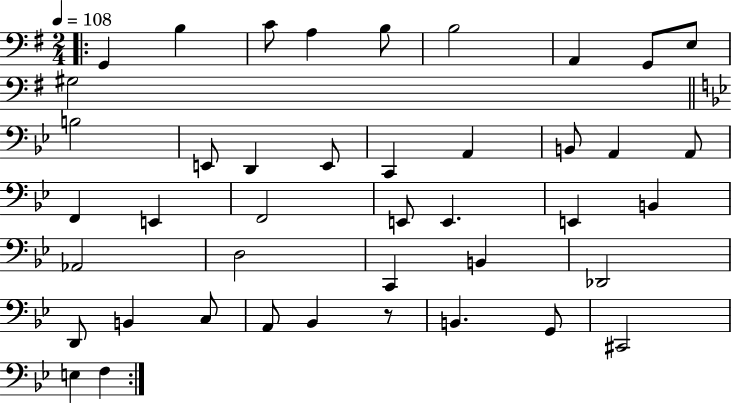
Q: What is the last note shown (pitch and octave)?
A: F3